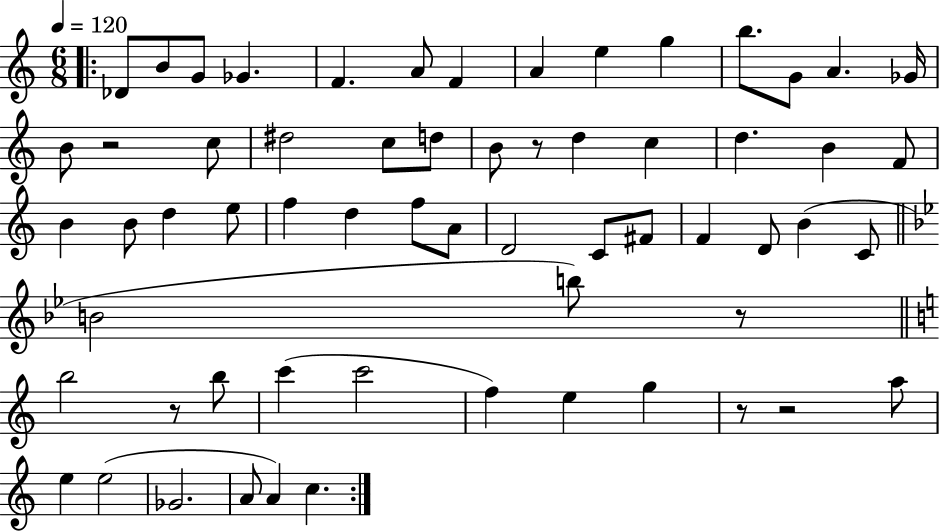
{
  \clef treble
  \numericTimeSignature
  \time 6/8
  \key c \major
  \tempo 4 = 120
  \repeat volta 2 { \bar ".|:" des'8 b'8 g'8 ges'4. | f'4. a'8 f'4 | a'4 e''4 g''4 | b''8. g'8 a'4. ges'16 | \break b'8 r2 c''8 | dis''2 c''8 d''8 | b'8 r8 d''4 c''4 | d''4. b'4 f'8 | \break b'4 b'8 d''4 e''8 | f''4 d''4 f''8 a'8 | d'2 c'8 fis'8 | f'4 d'8 b'4( c'8 | \break \bar "||" \break \key g \minor b'2 b''8) r8 | \bar "||" \break \key a \minor b''2 r8 b''8 | c'''4( c'''2 | f''4) e''4 g''4 | r8 r2 a''8 | \break e''4 e''2( | ges'2. | a'8 a'4) c''4. | }
}